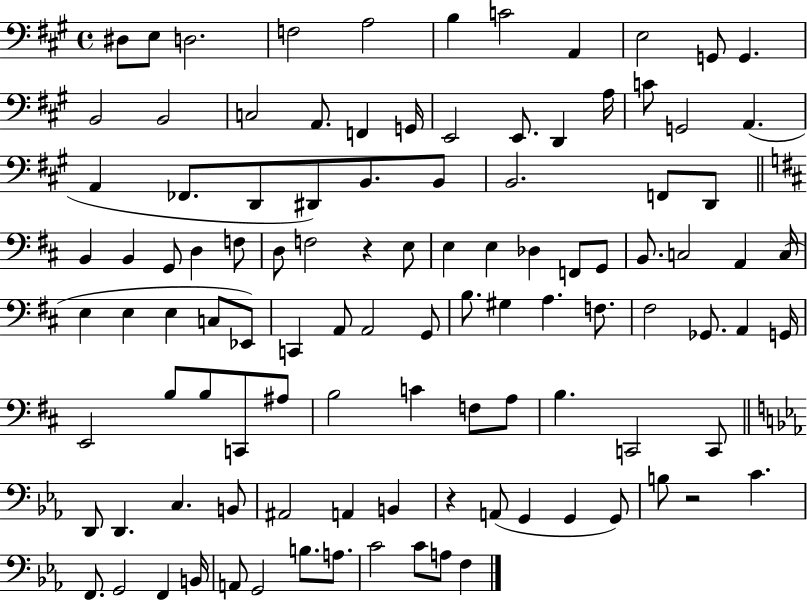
{
  \clef bass
  \time 4/4
  \defaultTimeSignature
  \key a \major
  dis8 e8 d2. | f2 a2 | b4 c'2 a,4 | e2 g,8 g,4. | \break b,2 b,2 | c2 a,8. f,4 g,16 | e,2 e,8. d,4 a16 | c'8 g,2 a,4.( | \break a,4 fes,8. d,8 dis,8) b,8. b,8 | b,2. f,8 d,8 | \bar "||" \break \key d \major b,4 b,4 g,8 d4 f8 | d8 f2 r4 e8 | e4 e4 des4 f,8 g,8 | b,8. c2 a,4 c16( | \break e4 e4 e4 c8 ees,8) | c,4 a,8 a,2 g,8 | b8. gis4 a4. f8. | fis2 ges,8. a,4 g,16 | \break e,2 b8 b8 c,8 ais8 | b2 c'4 f8 a8 | b4. c,2 c,8 | \bar "||" \break \key ees \major d,8 d,4. c4. b,8 | ais,2 a,4 b,4 | r4 a,8( g,4 g,4 g,8) | b8 r2 c'4. | \break f,8. g,2 f,4 b,16 | a,8 g,2 b8. a8. | c'2 c'8 a8 f4 | \bar "|."
}